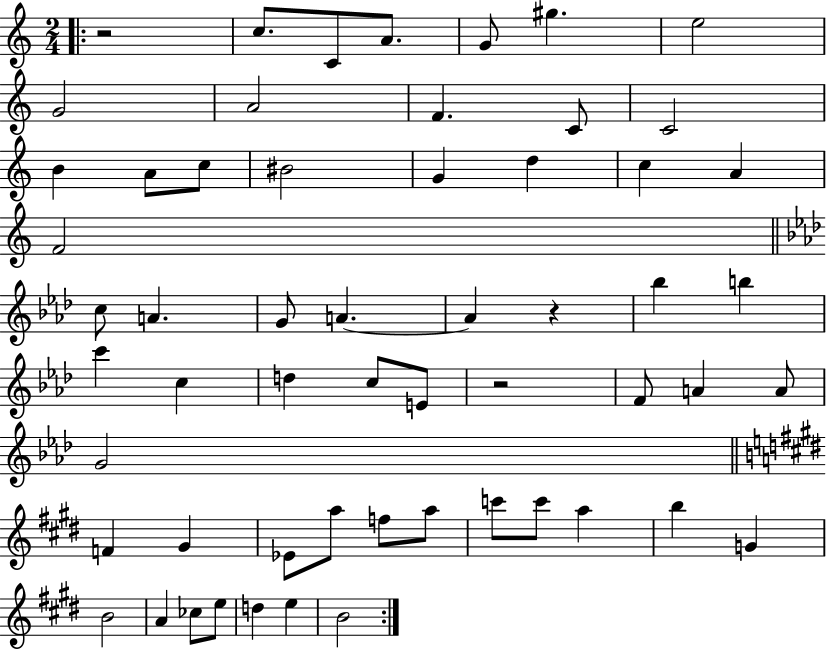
{
  \clef treble
  \numericTimeSignature
  \time 2/4
  \key c \major
  \repeat volta 2 { \bar ".|:" r2 | c''8. c'8 a'8. | g'8 gis''4. | e''2 | \break g'2 | a'2 | f'4. c'8 | c'2 | \break b'4 a'8 c''8 | bis'2 | g'4 d''4 | c''4 a'4 | \break f'2 | \bar "||" \break \key aes \major c''8 a'4. | g'8 a'4.~ | a'4 r4 | bes''4 b''4 | \break c'''4 c''4 | d''4 c''8 e'8 | r2 | f'8 a'4 a'8 | \break g'2 | \bar "||" \break \key e \major f'4 gis'4 | ees'8 a''8 f''8 a''8 | c'''8 c'''8 a''4 | b''4 g'4 | \break b'2 | a'4 ces''8 e''8 | d''4 e''4 | b'2 | \break }
}